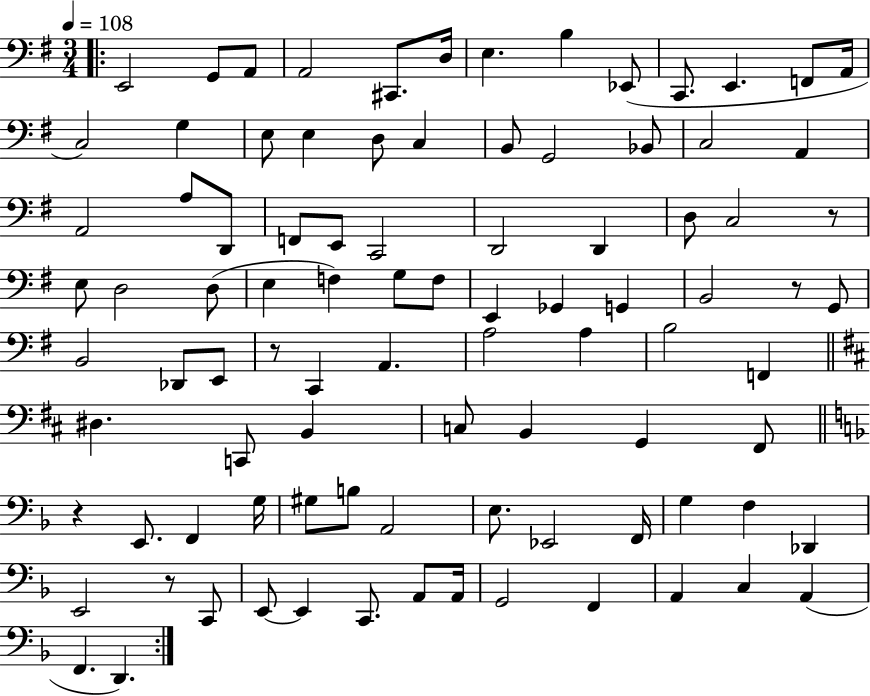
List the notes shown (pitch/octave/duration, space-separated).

E2/h G2/e A2/e A2/h C#2/e. D3/s E3/q. B3/q Eb2/e C2/e. E2/q. F2/e A2/s C3/h G3/q E3/e E3/q D3/e C3/q B2/e G2/h Bb2/e C3/h A2/q A2/h A3/e D2/e F2/e E2/e C2/h D2/h D2/q D3/e C3/h R/e E3/e D3/h D3/e E3/q F3/q G3/e F3/e E2/q Gb2/q G2/q B2/h R/e G2/e B2/h Db2/e E2/e R/e C2/q A2/q. A3/h A3/q B3/h F2/q D#3/q. C2/e B2/q C3/e B2/q G2/q F#2/e R/q E2/e. F2/q G3/s G#3/e B3/e A2/h E3/e. Eb2/h F2/s G3/q F3/q Db2/q E2/h R/e C2/e E2/e E2/q C2/e. A2/e A2/s G2/h F2/q A2/q C3/q A2/q F2/q. D2/q.